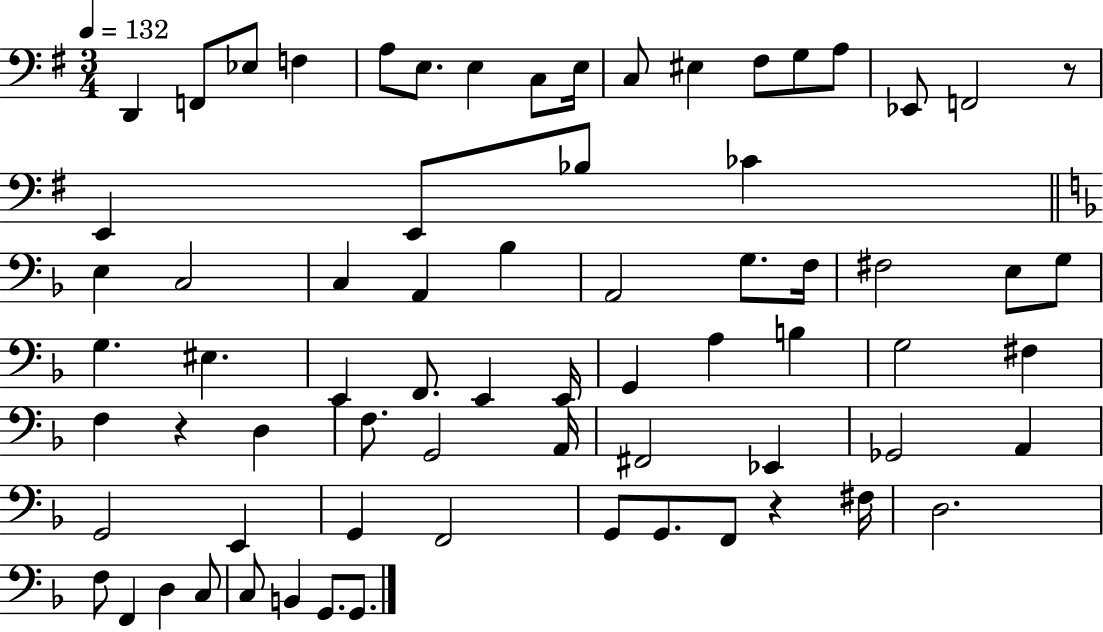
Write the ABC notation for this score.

X:1
T:
M:3/4
L:1/8
Q:1/4=132
K:G clef=bass
D,,2 =F,, _E, =F,2 | A, E,3/2 E,2 C, E,/2 | C, ^E,2 F, G, A, | _E,, =F,,4 z |
E,,2 E,, _B, _C2 ||
K:F clef=bass
E,2 C,4 | C,2 A,,2 B,2 | A,,4 G,3/2 F,/2 | ^F,4 E, G, |
G,3 ^E,3 | E,,2 F,,3/2 E,,2 E,,/2 | G,,2 A,2 =B,2 | G,4 ^F,2 |
F,2 z2 D,2 | F,3/2 G,,4 A,,/2 | ^F,,4 _E,,2 | _G,,4 A,,2 |
G,,4 E,,2 | G,,2 F,,4 | G,, G,,3/2 F,, z2 ^F,/2 | D,6 |
F, F,,2 D,2 C, | C, =B,,2 G,,3/2 G,,3/2 |]